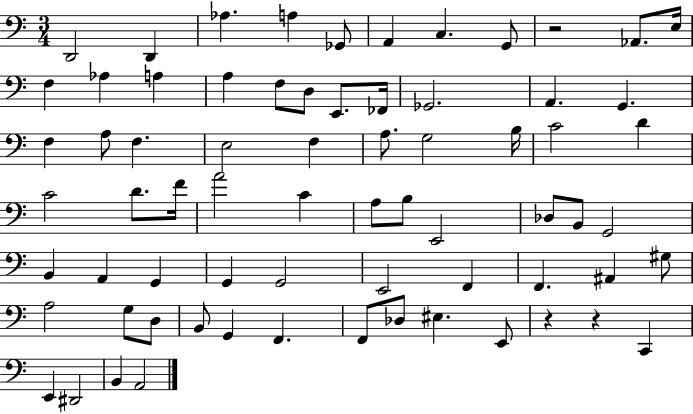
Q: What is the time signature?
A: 3/4